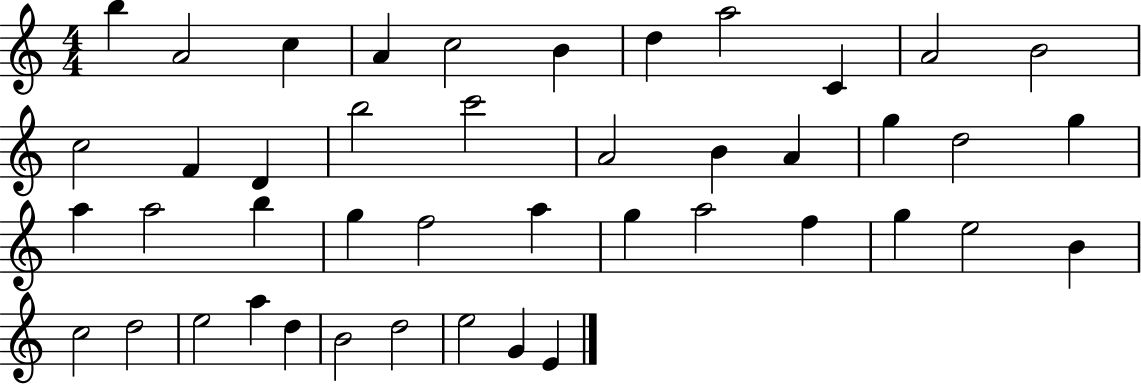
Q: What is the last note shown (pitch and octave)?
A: E4